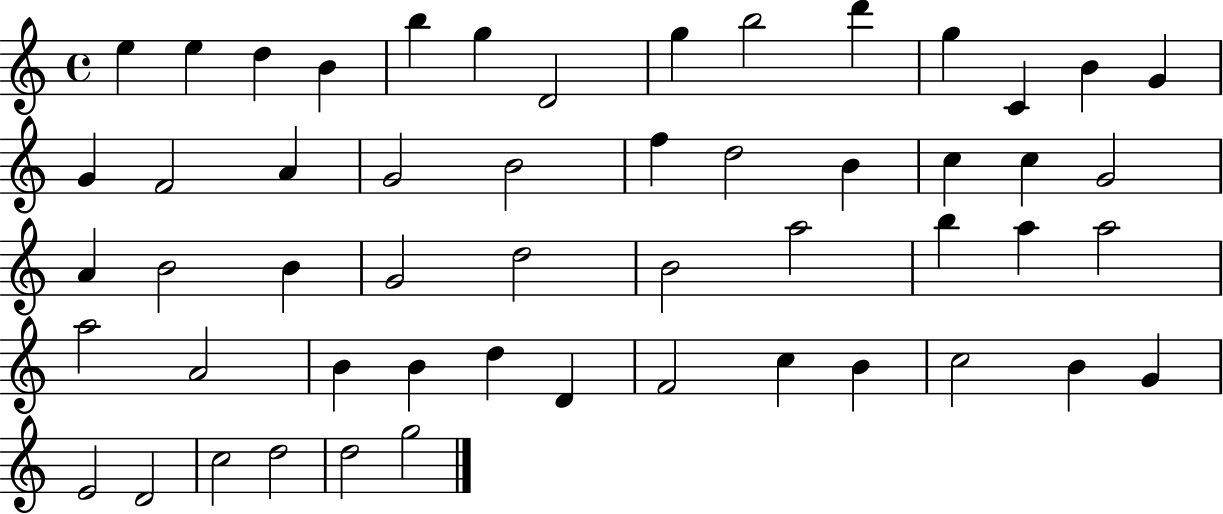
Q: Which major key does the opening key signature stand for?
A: C major